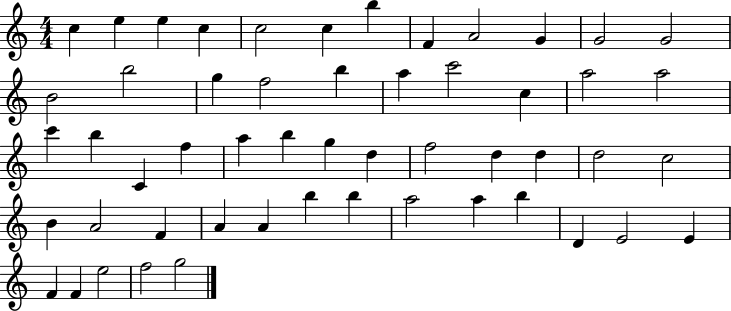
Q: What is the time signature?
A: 4/4